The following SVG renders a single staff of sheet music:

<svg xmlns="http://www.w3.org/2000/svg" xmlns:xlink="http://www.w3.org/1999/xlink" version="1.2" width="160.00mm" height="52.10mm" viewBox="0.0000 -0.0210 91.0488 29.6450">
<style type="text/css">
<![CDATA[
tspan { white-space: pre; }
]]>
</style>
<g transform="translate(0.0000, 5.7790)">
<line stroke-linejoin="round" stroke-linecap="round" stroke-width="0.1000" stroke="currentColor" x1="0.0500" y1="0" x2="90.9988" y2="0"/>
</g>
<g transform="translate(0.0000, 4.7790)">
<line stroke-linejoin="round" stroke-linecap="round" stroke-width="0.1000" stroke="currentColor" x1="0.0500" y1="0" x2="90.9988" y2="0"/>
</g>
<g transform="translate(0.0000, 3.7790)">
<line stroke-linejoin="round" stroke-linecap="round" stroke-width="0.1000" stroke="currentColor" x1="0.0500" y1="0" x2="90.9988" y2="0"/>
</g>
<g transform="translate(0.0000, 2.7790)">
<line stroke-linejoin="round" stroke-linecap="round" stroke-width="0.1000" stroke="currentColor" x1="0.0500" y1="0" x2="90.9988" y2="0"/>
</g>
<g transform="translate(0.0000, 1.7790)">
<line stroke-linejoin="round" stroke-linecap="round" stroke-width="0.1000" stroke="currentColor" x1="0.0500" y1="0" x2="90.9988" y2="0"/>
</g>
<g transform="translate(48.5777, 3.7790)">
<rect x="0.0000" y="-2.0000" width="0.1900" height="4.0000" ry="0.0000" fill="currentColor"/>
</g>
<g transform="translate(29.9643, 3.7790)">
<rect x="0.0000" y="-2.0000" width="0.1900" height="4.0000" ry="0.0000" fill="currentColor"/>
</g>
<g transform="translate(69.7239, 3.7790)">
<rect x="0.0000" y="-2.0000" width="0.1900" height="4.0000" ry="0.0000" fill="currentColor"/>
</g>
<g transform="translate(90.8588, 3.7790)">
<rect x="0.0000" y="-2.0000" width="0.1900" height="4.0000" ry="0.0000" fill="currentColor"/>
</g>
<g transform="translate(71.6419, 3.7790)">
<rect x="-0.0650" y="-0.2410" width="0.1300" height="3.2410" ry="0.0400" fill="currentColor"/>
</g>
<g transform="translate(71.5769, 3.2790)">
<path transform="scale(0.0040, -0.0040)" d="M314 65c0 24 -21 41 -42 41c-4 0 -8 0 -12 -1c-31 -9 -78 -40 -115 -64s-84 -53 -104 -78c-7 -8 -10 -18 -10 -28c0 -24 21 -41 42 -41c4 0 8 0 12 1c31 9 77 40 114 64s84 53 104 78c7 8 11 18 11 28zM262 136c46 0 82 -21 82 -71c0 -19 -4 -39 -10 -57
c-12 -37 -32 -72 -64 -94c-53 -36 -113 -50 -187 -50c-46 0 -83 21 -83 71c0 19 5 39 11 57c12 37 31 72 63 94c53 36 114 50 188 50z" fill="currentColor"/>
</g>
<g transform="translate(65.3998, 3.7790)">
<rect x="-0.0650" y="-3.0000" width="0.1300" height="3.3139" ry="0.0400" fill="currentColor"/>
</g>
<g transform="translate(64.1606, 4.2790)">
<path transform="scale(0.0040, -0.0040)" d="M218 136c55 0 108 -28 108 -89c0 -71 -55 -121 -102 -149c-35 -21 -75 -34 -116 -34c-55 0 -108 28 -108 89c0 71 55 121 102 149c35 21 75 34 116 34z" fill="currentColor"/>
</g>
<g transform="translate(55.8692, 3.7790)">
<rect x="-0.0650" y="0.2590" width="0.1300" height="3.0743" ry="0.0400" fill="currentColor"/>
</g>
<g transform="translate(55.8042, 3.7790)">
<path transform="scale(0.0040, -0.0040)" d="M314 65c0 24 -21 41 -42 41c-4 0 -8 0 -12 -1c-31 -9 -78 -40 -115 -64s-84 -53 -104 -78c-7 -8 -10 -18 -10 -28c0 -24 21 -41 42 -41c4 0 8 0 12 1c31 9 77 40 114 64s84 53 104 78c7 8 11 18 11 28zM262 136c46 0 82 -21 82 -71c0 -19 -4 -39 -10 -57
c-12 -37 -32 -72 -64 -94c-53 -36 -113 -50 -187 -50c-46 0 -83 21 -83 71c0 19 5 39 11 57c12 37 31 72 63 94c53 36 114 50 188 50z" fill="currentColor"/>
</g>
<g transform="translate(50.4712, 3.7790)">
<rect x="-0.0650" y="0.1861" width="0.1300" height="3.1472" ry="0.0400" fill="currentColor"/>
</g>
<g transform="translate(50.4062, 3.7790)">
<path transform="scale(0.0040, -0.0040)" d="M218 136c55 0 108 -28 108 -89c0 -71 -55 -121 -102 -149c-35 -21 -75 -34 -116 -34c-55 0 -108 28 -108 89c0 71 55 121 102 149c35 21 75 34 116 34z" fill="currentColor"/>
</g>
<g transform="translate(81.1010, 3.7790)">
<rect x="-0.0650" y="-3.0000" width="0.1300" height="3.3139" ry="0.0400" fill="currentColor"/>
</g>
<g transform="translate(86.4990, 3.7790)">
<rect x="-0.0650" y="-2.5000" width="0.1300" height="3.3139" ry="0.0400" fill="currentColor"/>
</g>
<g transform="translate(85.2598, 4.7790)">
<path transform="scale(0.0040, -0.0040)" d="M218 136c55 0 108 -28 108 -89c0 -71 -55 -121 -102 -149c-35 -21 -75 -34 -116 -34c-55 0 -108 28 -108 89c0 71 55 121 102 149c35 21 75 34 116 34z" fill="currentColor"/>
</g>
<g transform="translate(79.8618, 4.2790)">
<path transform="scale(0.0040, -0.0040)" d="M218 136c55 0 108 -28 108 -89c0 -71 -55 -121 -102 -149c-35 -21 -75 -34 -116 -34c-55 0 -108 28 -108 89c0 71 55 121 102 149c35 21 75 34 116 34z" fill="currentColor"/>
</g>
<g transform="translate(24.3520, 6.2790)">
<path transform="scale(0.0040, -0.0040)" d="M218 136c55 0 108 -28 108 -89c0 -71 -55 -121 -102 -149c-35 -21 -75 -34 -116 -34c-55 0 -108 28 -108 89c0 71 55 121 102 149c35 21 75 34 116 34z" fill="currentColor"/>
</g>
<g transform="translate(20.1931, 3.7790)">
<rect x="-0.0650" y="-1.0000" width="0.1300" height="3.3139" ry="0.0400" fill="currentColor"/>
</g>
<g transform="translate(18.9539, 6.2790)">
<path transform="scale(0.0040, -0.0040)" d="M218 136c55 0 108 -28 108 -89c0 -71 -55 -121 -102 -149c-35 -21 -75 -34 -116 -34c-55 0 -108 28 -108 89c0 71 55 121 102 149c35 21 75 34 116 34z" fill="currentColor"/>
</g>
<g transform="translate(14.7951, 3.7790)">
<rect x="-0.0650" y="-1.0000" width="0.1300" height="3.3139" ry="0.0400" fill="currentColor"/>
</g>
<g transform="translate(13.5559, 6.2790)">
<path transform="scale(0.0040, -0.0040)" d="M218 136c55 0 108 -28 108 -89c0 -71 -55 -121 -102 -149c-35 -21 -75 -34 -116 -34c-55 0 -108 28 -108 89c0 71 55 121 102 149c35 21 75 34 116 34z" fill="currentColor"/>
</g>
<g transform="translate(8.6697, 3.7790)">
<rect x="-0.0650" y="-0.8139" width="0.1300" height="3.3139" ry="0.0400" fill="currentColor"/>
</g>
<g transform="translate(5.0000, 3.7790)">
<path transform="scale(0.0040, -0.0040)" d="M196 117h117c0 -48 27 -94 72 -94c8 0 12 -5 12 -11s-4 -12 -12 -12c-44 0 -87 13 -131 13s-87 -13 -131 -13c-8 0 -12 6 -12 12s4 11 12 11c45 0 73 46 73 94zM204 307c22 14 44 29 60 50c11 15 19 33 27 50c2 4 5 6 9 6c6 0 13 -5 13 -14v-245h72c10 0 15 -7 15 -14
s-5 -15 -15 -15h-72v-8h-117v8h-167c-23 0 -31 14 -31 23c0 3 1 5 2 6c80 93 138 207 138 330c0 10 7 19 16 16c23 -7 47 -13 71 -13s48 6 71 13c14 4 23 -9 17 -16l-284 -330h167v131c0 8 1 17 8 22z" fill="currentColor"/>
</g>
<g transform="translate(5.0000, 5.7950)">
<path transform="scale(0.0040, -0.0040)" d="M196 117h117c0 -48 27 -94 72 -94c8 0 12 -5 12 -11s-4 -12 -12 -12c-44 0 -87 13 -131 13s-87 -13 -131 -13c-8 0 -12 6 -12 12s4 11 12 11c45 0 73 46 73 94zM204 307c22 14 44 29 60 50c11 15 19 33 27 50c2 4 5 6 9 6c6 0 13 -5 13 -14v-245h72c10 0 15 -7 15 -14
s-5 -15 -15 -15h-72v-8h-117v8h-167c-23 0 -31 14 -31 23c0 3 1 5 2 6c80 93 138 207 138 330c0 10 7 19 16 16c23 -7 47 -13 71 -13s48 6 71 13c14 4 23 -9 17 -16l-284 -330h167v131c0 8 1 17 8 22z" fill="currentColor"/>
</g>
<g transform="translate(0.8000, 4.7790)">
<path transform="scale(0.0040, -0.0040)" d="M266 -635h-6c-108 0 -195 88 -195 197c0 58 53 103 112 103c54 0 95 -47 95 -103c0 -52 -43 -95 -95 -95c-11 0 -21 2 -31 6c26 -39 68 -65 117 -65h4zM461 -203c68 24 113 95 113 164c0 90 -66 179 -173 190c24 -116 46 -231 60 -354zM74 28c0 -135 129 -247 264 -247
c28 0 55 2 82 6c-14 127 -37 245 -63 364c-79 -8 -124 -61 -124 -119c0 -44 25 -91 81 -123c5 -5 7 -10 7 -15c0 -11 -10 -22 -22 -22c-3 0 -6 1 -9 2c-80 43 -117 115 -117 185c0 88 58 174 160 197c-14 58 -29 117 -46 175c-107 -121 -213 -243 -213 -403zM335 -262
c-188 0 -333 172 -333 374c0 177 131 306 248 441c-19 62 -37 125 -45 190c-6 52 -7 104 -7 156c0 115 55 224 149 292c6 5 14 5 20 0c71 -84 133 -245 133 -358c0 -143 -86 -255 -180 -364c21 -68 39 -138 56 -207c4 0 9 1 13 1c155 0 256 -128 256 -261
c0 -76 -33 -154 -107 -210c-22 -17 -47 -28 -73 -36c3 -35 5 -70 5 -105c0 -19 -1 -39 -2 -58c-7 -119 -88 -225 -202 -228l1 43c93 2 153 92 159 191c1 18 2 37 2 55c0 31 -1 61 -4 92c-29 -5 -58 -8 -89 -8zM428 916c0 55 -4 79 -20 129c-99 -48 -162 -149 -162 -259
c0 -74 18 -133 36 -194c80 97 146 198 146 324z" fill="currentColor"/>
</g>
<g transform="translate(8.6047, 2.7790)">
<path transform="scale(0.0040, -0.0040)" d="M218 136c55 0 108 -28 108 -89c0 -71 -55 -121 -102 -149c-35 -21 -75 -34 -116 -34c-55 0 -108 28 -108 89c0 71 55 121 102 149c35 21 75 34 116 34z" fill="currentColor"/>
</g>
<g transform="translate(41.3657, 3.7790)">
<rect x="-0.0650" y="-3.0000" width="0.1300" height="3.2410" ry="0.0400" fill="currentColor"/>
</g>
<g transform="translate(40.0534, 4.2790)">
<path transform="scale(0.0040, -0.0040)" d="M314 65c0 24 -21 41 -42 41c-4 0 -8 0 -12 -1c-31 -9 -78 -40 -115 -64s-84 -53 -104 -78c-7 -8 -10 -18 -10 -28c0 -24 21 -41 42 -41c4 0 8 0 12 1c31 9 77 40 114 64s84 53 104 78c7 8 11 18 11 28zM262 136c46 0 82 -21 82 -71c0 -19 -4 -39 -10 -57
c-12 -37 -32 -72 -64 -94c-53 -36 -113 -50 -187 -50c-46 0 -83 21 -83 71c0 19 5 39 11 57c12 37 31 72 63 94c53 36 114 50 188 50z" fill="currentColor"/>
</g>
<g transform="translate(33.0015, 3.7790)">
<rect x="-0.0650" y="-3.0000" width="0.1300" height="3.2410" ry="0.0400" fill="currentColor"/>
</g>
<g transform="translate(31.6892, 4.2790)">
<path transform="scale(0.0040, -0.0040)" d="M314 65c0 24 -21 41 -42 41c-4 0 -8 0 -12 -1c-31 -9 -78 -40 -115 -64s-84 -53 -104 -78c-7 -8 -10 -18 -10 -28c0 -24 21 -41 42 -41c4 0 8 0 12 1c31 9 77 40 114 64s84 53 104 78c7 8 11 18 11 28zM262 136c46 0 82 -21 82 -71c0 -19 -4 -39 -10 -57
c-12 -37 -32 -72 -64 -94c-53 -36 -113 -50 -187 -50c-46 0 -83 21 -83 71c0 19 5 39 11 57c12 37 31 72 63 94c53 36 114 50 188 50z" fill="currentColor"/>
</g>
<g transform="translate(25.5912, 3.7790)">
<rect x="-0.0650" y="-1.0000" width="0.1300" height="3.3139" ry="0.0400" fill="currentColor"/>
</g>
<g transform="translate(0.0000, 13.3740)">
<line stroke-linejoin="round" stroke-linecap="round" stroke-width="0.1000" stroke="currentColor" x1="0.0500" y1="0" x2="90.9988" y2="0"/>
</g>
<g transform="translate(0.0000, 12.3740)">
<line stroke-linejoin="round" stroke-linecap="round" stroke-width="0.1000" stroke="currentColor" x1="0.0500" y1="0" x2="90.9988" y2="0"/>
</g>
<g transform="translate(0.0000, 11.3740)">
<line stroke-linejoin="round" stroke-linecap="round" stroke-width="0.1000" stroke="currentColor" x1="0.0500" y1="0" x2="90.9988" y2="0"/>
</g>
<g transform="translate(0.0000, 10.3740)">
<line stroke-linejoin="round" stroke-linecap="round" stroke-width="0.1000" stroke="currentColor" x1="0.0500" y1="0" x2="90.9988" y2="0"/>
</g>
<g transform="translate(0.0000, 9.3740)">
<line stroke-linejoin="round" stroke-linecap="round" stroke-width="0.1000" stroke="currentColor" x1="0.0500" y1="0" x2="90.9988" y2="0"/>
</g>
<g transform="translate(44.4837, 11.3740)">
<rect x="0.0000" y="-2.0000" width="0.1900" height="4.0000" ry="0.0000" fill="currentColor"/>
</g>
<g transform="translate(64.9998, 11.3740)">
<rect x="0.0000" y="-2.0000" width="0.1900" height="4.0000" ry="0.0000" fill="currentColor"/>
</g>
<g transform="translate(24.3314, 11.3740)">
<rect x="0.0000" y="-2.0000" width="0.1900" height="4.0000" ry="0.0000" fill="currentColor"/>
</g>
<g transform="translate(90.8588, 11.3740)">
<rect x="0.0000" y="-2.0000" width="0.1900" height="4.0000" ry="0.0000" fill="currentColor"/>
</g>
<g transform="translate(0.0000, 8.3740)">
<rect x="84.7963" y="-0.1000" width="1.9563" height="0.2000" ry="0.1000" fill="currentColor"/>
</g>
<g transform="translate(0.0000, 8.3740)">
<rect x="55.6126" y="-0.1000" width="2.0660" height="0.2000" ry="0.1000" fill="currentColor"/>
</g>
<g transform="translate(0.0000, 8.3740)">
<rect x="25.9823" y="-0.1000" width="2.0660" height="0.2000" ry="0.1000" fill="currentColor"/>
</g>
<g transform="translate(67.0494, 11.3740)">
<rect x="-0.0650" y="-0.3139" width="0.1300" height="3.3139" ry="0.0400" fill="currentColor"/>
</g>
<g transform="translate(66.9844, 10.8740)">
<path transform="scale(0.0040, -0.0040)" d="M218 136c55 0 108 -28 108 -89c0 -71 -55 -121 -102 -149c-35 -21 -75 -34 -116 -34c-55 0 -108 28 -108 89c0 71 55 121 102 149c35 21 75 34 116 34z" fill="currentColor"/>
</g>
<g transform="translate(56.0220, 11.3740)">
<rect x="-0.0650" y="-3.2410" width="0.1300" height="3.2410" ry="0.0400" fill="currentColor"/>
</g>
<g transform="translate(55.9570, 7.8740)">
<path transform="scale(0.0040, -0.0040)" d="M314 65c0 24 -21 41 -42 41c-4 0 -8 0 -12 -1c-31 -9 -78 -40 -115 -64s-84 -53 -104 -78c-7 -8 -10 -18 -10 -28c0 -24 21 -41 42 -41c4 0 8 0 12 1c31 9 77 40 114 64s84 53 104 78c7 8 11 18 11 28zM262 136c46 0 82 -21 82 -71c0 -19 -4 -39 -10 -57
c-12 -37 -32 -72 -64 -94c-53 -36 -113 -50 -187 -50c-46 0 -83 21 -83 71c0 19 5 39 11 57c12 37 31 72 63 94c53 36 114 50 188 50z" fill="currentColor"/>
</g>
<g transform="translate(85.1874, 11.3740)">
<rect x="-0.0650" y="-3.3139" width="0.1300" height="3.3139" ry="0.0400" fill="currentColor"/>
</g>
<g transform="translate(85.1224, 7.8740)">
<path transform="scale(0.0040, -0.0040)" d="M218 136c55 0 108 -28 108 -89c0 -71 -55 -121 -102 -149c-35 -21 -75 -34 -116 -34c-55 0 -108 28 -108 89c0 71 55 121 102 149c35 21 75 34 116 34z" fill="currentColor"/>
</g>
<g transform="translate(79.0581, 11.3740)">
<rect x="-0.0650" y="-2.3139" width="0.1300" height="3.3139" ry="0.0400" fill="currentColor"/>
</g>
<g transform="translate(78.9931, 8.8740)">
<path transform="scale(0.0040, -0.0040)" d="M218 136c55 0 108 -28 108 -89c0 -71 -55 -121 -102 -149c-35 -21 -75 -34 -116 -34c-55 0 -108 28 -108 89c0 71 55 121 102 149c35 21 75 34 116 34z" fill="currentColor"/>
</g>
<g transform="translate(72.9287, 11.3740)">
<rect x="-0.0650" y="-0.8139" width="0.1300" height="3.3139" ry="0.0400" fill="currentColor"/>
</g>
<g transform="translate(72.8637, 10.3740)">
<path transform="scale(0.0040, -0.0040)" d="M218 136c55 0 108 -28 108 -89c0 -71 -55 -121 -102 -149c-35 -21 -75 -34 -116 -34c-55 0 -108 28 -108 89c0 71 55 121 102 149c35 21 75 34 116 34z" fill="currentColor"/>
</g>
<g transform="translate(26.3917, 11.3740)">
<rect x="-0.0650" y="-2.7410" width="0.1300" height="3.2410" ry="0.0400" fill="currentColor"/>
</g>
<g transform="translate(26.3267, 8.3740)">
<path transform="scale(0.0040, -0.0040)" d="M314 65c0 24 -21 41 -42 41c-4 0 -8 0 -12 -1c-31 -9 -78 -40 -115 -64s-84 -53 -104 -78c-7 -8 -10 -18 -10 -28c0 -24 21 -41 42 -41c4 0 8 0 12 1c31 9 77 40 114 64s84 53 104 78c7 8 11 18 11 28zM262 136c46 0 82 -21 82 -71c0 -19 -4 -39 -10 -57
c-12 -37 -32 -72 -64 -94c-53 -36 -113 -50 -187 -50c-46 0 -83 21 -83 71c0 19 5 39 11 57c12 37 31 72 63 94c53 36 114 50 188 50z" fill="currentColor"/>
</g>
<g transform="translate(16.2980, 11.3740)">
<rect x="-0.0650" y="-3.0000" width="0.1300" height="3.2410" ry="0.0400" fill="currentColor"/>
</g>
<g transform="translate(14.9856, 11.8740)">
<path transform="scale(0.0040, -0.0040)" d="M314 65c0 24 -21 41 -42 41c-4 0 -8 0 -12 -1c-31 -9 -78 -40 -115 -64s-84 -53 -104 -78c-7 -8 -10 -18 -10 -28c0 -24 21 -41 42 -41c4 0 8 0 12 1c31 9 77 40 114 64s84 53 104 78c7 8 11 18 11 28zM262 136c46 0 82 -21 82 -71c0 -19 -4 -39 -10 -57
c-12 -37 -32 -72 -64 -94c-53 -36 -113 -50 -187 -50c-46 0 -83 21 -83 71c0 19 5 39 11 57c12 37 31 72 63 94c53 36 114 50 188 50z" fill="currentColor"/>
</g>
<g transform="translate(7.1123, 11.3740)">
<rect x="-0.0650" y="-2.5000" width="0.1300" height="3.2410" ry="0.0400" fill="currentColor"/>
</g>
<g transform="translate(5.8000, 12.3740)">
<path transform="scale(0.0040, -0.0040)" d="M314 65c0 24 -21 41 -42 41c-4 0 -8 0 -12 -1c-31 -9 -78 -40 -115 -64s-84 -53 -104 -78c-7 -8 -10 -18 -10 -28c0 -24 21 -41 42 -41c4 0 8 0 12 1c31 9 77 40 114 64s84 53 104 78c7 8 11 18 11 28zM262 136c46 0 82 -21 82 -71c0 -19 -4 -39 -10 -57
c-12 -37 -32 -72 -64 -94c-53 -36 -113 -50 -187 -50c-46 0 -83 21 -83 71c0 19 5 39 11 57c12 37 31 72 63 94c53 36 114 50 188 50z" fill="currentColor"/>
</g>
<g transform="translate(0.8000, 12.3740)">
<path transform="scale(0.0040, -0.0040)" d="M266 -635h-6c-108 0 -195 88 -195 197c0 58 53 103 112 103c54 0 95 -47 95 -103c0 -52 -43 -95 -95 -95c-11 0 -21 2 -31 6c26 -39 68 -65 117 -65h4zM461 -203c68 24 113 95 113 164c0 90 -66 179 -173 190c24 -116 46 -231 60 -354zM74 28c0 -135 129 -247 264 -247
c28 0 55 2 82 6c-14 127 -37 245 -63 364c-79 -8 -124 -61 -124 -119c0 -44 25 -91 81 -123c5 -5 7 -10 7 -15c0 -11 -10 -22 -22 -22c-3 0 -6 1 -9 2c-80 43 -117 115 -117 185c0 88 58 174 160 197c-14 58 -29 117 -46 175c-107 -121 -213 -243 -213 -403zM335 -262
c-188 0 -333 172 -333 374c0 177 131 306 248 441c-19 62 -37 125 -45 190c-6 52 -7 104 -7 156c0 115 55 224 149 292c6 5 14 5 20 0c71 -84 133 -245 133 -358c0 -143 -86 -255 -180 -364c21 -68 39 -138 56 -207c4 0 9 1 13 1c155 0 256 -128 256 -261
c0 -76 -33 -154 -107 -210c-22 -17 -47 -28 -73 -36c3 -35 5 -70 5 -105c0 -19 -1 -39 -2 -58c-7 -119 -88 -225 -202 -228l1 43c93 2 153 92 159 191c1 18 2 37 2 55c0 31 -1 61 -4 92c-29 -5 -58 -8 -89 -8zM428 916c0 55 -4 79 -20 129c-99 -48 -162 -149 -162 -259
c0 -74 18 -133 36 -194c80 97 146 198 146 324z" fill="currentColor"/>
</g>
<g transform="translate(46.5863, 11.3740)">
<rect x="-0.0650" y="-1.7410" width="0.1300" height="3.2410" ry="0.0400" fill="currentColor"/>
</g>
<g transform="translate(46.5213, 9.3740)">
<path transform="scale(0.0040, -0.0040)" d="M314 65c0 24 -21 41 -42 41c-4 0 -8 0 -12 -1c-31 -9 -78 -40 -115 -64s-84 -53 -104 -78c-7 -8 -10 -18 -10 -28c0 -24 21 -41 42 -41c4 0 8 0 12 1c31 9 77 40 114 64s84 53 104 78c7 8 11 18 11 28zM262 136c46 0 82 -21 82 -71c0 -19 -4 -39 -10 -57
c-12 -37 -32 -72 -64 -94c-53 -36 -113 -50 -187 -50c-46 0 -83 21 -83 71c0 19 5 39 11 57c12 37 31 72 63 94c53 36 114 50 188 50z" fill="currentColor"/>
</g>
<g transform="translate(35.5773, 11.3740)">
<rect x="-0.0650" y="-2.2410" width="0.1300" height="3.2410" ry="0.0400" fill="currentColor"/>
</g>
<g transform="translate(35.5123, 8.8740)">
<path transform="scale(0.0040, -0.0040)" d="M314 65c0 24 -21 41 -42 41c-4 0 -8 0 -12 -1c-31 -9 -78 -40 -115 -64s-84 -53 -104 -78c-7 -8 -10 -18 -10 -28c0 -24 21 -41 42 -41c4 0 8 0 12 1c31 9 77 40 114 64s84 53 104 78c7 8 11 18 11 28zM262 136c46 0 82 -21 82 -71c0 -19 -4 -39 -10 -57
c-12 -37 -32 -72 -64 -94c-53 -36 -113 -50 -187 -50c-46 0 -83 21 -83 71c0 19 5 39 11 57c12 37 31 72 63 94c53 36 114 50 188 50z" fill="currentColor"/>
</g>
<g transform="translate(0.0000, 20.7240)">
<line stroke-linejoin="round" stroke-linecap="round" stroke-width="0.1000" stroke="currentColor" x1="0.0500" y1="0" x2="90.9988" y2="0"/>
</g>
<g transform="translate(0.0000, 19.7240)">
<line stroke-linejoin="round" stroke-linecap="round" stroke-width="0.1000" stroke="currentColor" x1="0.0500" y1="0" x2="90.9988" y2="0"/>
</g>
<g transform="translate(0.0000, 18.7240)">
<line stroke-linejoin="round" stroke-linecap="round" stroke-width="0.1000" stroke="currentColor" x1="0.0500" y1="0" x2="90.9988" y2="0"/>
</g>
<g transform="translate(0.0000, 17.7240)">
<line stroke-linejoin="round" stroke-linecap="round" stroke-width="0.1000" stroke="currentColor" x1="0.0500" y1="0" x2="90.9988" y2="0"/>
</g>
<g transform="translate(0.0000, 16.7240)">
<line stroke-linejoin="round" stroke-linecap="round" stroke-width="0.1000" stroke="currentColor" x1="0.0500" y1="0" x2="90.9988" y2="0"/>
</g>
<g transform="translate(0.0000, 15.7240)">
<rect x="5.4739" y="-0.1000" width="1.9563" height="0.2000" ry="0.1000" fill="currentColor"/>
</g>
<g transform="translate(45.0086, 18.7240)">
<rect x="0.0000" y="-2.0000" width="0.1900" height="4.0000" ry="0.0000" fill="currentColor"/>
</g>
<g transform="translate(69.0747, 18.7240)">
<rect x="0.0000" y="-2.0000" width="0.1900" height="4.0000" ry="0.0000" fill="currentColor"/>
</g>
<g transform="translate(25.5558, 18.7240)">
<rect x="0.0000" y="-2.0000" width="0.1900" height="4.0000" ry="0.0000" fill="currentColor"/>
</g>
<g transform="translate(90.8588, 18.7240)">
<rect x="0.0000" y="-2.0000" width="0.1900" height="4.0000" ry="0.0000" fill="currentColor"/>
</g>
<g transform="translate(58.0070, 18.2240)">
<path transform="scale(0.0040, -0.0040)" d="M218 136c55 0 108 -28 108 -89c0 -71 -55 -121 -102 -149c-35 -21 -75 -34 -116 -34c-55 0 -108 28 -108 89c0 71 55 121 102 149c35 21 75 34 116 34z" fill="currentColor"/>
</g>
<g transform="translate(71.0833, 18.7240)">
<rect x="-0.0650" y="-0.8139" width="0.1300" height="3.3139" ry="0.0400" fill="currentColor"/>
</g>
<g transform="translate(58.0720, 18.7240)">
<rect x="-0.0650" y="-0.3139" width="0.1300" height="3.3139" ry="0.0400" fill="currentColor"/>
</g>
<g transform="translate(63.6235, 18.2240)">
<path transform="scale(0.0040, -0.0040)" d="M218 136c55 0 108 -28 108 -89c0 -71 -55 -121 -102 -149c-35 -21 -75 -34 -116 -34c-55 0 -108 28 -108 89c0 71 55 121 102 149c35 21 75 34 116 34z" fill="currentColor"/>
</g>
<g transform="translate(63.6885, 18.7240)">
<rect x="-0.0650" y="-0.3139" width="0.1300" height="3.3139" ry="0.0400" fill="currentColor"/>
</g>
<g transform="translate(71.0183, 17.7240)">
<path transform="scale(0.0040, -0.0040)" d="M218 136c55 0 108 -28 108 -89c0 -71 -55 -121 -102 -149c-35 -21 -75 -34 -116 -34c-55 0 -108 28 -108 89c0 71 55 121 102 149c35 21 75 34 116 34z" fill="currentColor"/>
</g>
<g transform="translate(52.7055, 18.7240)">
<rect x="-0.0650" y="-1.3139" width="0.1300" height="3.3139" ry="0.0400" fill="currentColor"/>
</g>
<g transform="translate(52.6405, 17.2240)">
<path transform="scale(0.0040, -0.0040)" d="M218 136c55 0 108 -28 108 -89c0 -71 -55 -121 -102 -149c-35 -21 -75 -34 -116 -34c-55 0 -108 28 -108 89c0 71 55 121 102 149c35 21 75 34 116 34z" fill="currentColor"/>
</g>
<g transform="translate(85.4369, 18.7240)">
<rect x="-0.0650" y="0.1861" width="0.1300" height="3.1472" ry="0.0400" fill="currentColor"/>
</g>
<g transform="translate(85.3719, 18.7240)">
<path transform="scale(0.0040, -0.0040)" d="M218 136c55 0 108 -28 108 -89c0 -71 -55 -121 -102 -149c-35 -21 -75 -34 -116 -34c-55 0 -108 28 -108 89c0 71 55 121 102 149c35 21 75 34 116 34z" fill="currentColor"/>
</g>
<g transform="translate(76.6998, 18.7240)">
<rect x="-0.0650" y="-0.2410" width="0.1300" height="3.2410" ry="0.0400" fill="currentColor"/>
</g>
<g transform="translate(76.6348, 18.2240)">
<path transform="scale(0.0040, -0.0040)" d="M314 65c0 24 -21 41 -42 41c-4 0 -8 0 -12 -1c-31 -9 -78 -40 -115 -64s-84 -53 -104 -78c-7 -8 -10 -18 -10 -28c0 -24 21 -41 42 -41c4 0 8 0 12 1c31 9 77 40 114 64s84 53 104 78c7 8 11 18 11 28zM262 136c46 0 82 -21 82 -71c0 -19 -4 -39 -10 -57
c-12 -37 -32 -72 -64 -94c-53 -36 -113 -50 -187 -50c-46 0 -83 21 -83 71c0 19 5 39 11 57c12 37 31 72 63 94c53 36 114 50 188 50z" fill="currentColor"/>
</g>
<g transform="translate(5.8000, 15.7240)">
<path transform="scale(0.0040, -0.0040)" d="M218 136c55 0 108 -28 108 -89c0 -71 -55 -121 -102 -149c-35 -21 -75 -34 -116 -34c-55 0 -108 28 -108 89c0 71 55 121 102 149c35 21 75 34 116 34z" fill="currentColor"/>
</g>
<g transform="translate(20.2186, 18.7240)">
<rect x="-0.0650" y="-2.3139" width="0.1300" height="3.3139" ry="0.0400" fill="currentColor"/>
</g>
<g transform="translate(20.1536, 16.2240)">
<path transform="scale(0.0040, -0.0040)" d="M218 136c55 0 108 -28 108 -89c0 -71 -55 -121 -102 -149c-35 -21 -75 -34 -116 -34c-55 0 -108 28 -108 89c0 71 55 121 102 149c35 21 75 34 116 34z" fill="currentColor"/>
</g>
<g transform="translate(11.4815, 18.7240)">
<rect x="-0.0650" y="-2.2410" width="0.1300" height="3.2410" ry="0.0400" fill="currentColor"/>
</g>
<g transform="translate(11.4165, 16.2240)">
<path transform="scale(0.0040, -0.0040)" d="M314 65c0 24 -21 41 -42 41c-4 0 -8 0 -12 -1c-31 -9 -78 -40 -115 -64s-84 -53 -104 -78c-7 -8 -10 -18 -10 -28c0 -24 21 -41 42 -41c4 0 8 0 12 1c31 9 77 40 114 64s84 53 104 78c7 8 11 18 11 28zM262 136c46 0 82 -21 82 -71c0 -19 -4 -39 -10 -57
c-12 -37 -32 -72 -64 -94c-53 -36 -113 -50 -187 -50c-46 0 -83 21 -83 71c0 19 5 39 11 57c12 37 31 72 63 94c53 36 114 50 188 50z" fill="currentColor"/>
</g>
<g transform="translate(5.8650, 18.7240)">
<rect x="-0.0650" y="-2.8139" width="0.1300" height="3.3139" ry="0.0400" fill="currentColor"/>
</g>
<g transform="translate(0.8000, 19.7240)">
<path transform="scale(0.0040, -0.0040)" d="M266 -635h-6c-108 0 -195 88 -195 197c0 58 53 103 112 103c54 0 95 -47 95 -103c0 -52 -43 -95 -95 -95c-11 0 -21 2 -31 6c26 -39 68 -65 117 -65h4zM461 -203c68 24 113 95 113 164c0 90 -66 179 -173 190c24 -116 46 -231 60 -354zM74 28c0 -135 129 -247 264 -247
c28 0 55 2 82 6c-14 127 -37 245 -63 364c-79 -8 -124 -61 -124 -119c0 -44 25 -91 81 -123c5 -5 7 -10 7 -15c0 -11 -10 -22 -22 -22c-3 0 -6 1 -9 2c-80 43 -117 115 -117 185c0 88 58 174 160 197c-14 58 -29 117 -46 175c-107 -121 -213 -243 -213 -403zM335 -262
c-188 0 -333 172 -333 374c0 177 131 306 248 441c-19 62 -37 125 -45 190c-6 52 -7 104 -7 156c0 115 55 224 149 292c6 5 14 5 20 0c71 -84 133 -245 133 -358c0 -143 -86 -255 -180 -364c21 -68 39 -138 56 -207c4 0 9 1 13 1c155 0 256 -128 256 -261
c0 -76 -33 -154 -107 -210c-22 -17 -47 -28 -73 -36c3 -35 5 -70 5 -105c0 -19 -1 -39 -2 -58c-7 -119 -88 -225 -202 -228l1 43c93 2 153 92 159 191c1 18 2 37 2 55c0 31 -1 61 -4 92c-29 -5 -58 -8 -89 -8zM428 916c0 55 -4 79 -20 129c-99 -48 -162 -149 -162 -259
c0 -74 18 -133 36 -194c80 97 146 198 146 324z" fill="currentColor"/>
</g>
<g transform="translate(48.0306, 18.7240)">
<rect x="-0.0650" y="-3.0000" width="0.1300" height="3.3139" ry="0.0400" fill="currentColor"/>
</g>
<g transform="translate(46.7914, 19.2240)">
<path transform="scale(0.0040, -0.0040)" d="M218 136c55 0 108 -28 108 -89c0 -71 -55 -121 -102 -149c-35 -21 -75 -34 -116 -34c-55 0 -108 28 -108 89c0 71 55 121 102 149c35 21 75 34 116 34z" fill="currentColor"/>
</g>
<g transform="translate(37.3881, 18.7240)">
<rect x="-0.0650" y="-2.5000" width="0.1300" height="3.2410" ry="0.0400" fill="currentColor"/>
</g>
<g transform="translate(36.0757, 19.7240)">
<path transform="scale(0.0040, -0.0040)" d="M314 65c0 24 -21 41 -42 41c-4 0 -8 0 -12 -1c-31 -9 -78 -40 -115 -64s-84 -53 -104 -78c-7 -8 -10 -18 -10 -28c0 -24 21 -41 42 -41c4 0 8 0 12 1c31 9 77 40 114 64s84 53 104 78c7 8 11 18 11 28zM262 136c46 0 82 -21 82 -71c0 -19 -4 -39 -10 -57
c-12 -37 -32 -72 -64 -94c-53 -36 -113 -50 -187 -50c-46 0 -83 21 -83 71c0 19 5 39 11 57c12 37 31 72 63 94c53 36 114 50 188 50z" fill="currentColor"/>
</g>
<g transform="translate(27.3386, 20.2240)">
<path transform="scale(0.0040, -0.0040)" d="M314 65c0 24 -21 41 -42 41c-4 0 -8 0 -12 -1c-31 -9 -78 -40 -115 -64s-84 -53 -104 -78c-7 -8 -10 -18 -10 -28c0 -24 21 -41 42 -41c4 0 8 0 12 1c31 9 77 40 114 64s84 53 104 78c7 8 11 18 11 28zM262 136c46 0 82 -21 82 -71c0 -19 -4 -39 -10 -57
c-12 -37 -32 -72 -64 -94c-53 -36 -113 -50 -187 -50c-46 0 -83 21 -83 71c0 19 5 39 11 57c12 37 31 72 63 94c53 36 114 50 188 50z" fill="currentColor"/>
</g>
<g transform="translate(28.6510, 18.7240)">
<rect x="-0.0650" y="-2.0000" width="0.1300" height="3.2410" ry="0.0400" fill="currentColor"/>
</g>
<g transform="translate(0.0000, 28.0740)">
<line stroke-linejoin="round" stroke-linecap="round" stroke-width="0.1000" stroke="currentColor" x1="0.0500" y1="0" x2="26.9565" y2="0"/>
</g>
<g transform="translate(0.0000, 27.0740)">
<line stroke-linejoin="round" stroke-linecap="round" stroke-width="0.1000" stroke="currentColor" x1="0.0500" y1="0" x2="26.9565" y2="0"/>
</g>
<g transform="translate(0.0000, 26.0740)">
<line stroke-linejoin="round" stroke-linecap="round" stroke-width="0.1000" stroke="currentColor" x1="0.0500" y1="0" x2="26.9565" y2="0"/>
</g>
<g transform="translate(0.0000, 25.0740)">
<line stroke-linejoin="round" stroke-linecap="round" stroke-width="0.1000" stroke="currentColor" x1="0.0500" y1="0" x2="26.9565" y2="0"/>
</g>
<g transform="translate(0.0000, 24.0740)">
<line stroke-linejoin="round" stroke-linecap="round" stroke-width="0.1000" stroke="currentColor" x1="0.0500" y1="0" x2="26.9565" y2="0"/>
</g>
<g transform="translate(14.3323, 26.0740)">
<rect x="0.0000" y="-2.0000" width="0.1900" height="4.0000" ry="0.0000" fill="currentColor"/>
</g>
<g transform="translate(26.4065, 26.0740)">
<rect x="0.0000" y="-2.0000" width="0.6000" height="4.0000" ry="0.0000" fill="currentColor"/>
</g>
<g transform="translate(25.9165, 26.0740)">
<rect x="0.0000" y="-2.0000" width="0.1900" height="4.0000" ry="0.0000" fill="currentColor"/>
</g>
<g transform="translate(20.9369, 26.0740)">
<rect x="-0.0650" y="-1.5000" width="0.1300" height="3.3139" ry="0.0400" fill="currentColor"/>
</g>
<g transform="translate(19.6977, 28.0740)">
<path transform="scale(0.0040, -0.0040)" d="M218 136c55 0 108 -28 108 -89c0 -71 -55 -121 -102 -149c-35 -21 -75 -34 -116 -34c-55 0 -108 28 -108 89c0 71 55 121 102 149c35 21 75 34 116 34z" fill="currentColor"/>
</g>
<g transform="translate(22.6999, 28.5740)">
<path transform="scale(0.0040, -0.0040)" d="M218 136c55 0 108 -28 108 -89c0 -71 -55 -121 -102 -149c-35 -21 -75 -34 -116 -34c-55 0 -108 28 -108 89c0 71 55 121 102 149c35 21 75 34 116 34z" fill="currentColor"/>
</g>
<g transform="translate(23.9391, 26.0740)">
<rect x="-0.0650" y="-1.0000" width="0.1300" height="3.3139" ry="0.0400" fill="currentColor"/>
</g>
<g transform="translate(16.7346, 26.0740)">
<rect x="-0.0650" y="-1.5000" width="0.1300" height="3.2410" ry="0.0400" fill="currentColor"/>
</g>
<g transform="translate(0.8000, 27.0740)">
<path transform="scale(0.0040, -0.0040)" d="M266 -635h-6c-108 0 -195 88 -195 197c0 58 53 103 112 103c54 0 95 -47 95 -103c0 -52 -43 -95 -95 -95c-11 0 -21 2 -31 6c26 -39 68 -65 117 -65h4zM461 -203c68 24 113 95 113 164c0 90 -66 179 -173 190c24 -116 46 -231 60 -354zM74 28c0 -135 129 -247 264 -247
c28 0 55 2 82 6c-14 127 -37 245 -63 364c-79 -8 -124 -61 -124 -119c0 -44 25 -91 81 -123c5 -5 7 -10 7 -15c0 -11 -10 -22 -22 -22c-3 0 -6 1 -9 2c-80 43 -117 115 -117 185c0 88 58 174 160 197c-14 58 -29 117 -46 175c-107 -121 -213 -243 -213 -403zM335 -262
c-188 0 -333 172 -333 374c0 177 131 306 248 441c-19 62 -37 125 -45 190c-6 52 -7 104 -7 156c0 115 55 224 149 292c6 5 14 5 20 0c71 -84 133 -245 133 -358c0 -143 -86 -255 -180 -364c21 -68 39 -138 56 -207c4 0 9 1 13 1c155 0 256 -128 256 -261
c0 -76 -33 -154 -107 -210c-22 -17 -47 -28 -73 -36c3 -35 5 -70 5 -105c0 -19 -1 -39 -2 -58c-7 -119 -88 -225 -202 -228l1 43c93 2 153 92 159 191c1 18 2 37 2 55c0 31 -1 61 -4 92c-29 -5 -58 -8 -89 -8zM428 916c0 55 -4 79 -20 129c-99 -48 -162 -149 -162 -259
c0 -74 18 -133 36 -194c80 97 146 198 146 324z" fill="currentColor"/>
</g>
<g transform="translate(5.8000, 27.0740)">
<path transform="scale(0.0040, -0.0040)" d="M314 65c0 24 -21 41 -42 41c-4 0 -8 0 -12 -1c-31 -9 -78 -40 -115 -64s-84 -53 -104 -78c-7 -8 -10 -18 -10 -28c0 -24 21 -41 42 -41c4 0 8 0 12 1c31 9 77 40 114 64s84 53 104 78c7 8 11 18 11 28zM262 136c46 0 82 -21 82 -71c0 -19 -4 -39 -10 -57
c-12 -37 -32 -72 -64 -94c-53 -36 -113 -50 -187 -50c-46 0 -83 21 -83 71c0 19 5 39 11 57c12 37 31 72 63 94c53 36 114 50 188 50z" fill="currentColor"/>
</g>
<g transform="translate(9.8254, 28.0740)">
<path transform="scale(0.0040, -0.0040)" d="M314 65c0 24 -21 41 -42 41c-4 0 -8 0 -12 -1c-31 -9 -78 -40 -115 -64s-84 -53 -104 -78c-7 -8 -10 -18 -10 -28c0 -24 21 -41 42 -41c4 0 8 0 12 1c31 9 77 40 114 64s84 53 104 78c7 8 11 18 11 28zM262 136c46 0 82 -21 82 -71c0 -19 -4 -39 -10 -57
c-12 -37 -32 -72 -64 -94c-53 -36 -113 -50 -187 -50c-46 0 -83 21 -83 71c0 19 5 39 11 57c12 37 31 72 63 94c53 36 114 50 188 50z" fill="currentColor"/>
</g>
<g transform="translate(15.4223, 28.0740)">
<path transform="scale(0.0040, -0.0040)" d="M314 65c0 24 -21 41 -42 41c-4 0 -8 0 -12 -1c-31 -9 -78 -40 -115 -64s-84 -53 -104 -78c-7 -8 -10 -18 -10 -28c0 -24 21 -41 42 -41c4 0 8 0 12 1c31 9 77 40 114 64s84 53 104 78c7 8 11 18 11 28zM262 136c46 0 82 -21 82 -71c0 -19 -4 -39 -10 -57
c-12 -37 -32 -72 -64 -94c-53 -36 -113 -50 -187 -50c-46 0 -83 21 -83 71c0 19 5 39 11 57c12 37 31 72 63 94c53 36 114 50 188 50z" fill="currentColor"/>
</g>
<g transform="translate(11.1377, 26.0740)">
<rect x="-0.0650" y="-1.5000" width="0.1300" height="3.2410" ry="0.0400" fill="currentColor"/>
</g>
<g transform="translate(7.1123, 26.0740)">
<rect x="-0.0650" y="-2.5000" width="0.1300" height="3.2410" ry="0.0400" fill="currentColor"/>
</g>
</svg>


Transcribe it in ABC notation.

X:1
T:
M:4/4
L:1/8
K:C
d2 D2 D2 D2 | A4 A4 | B2 B4 A2 | c4 A2 G2 |
G4 A4 | a4 g4 | f4 b4 | c2 d2 g2 b2 |
a2 g4 g2 | F4 G4 | A2 e2 c2 c2 | d2 c4 B2 |
G4 E4 | E4 E2 D2 |]